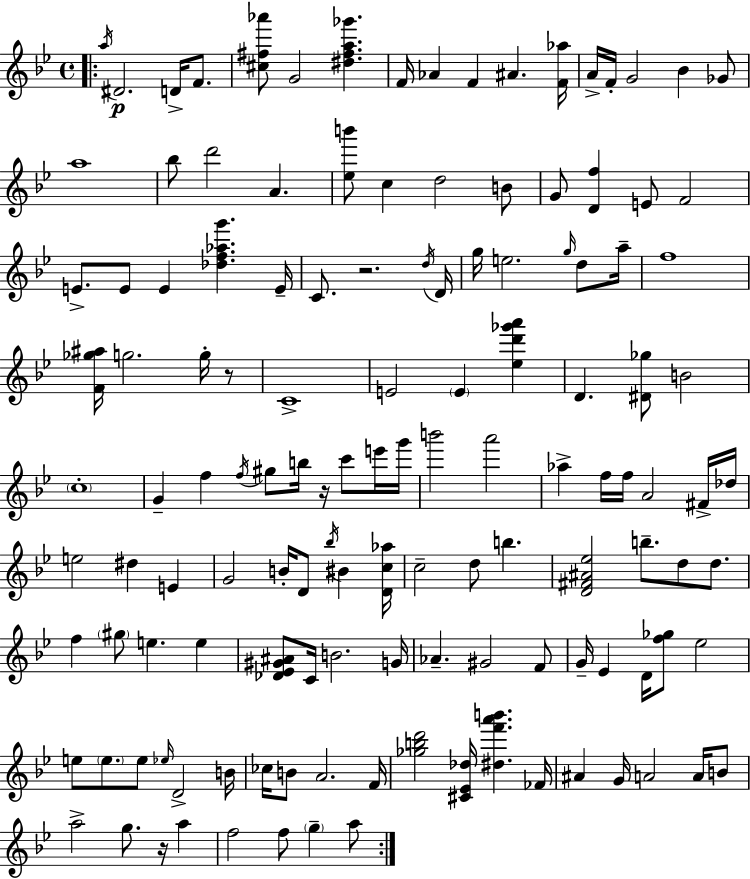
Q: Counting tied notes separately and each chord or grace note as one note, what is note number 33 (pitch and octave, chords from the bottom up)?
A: [Db5,F5,Ab5,G6]